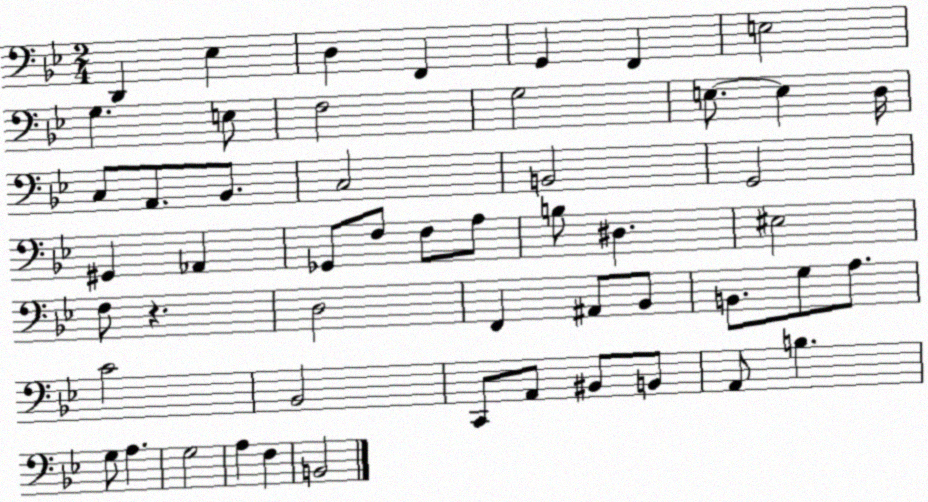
X:1
T:
M:2/4
L:1/8
K:Bb clef=bass
D,,2 E,2 | D,2 F,,2 | G,,2 F,,2 | =E,4 |
G,3 =E, | F,4 | G,4 | =E,3/2- =E,2 D,/2 |
C, A,,3/2 B,,3/2 | C,4 | =B,,4 | G,,4 |
^G,,2 _A,,2 | _G,, F, F, A, | =B, ^D,3 | ^E,4 |
F, z3 | D,4 | F,,2 ^A,, B,, | =B,,3/2 G, A,3/2 |
C4 | B,,4 | C,, A,, ^B,, =B,, | A,, =B,3 |
G, A,3 | G,4 | A,2 F,2 | =B,,4 |]